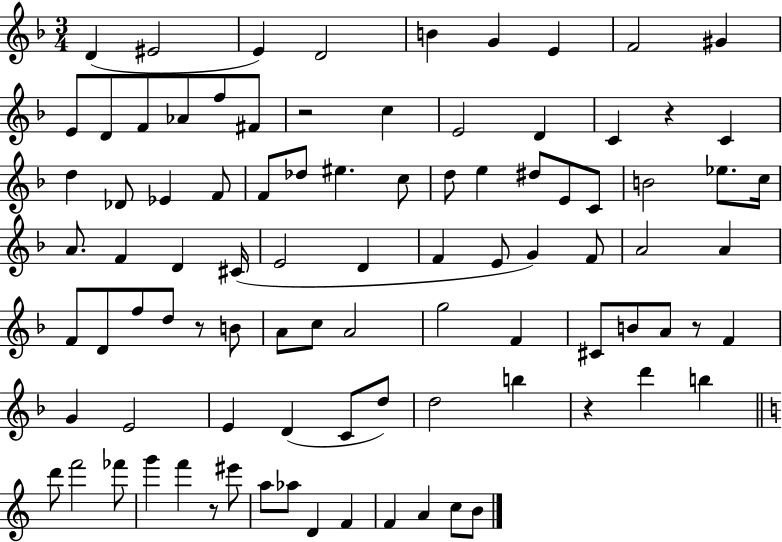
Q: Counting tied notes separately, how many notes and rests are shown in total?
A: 92